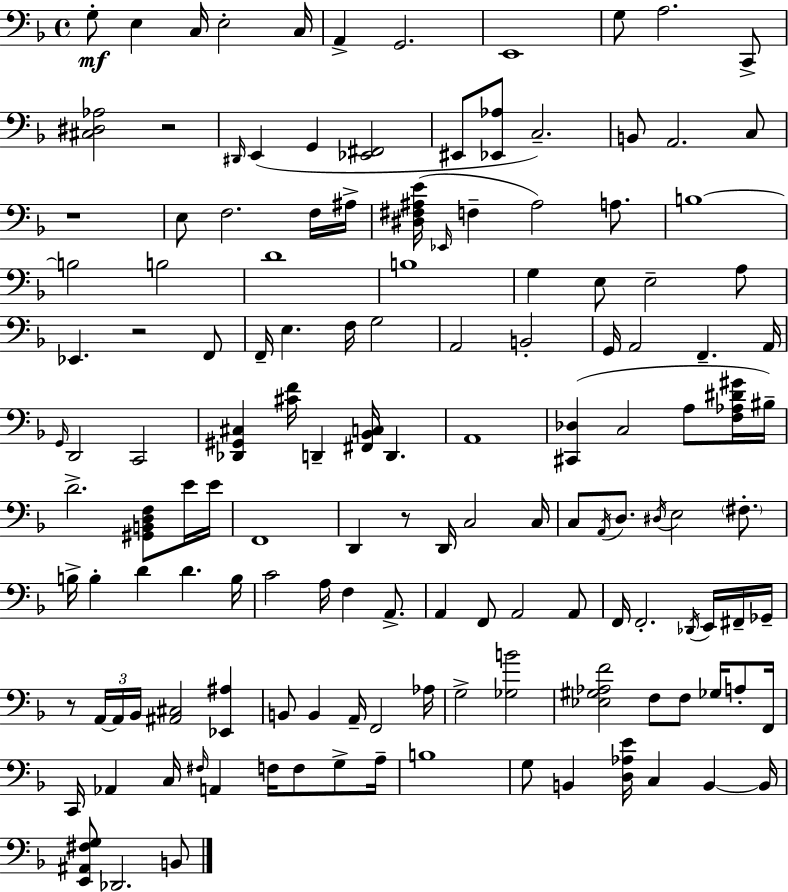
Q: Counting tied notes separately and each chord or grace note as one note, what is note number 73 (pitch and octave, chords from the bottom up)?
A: D2